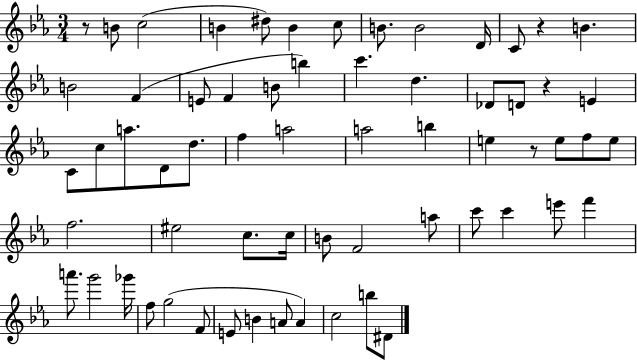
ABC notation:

X:1
T:
M:3/4
L:1/8
K:Eb
z =B (c4 | =B2 ^d) =B2 c | =B3/2 =B4 D/2 | C z2 =B3 |
=B4 (F2 | =E F2 =B =b2) | c'3 d3 | _D =D z2 =E2 |
C c =a3/2 D d3/2 | f2 =a4 | =a4 =b2 | =e2 z =e f =e |
f6 | ^e4 c3/2 c/2 | =B F4 =a | c' c'2 =e' f'2 |
=a'3/2 g'4 _g'/2 | f (g4 F | =E =B2 =A =A2) | c4 =b ^D |]